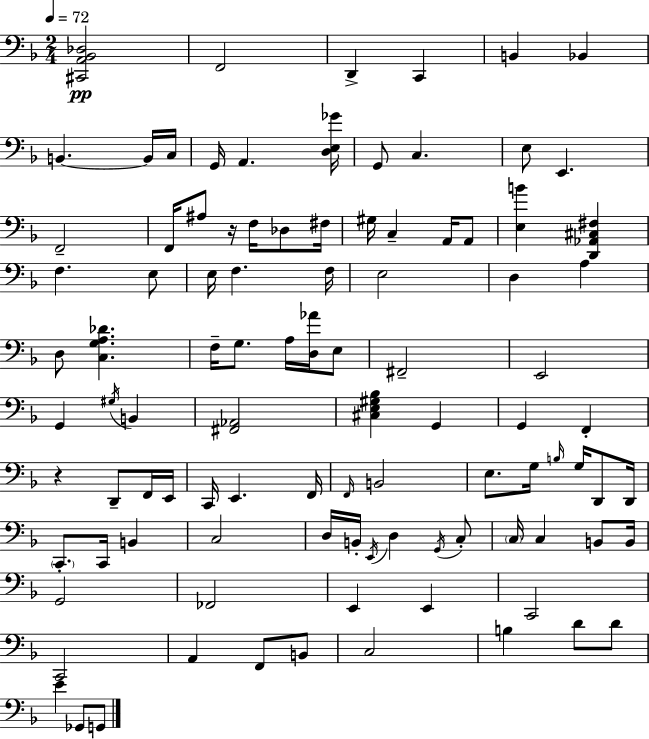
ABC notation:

X:1
T:
M:2/4
L:1/8
Q:1/4=72
K:Dm clef=bass
!pp![^C,,A,,B,,_D,]4 | F,,4 | !accent!D,,2 C,,2 | =B,,2 _B,,2 |
=B,,3- =B,,/2 C,/2 | G,,/2 A,,3 [D,E,_G]/2 | G,, C,3 | E, E,,3 |
!tenuto!F,,4 | F,,/2 ^A, z/2 F,/2 _D, ^F,/2 | ^G,/2 !tenuto!C,2 A,,/2 A,, | [E,=B]2 [D,,_A,,^C,^F,]2 |
F,3 E, | E,/2 F,3 F,/2 | E,4 | D,2 A,2 |
D, [C,G,A,_D]3 | !tenuto!F,/2 G,3/2 A,/2 [D,_A]/2 E, | !tenuto!^F,,4 | E,,4 |
G,,2 {/^G,/2} =B,,2 | [^F,,_A,,]4 | [^C,E,^G,B,]2 =G,,2 | G,,2 .F,,2 |
z2 !tenuto!D,, F,,/2 E,,/2 | C,,/2 E,,3 F,,/2 | {F,,/2} =B,,4 | E,3/2 G,/2 {=B,/2} G,/2 D,, D,,/2 |
.C,,3/2 C,,/2 =B,,2 | C,4 | D,/2 .=B,,/2 {/E,,/2} D,2 {/G,,/2} .C, | C,/2 C,2 =B,, =B,,/2 |
G,,4 | _F,,4 | E,,2 E,,2 | C,,4 |
C,,4 | A,,2 F,, =B,, | C,4 | =B,2 D D |
E2 _G,, =G,, |]